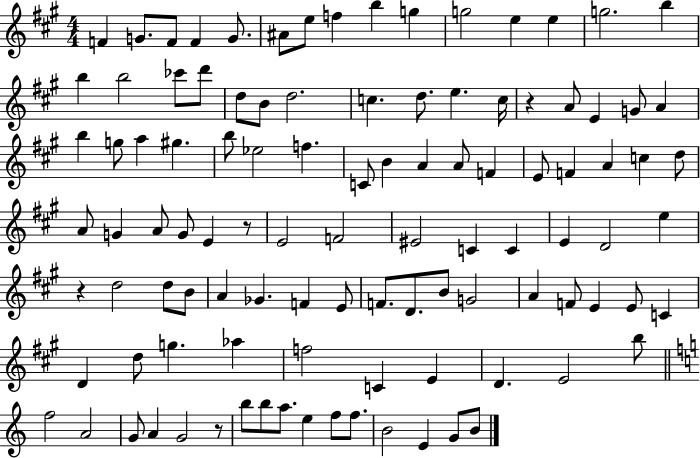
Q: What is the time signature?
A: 4/4